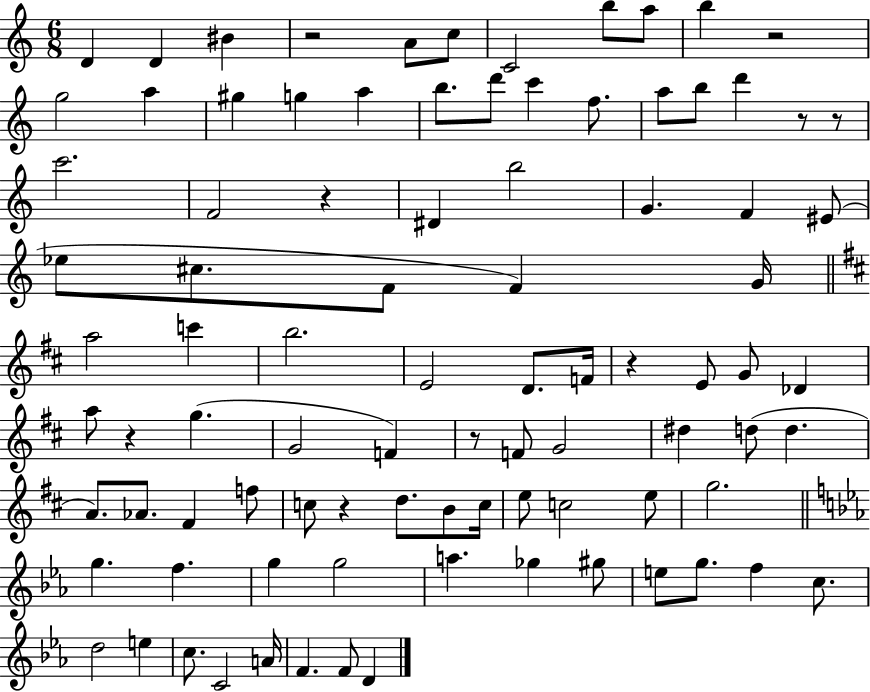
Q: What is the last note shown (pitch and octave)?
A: D4